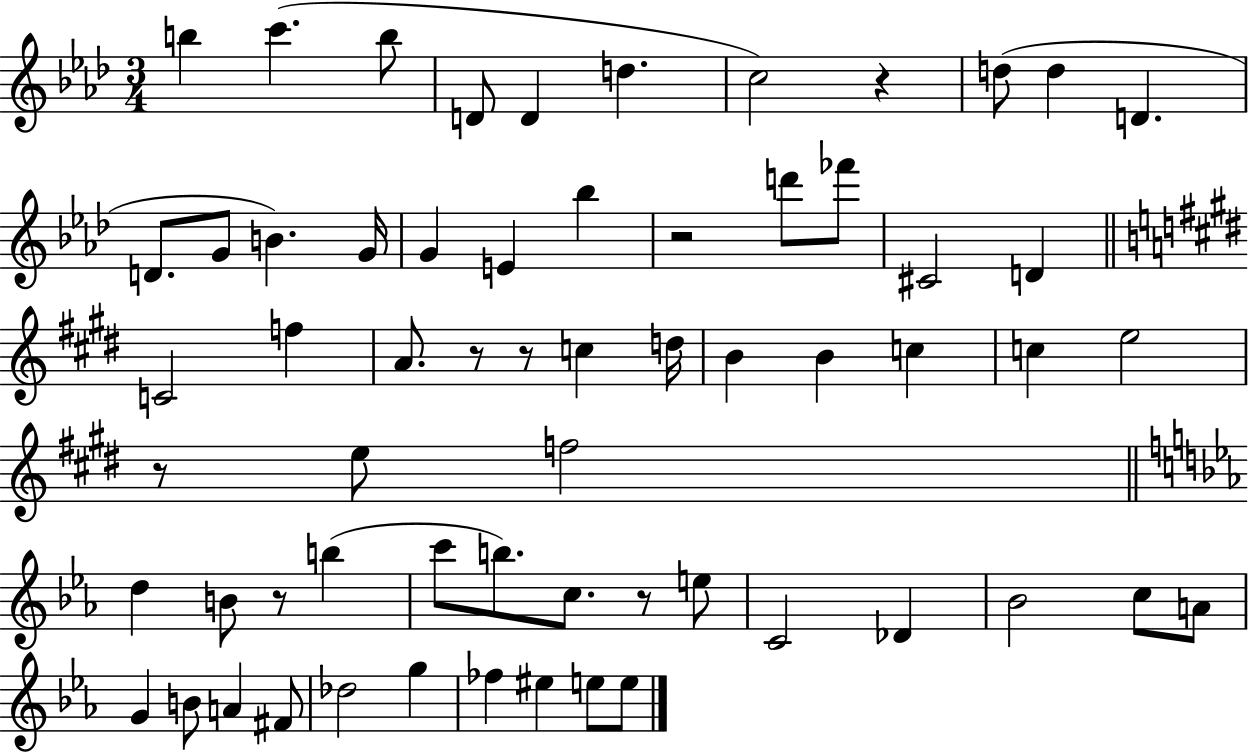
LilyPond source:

{
  \clef treble
  \numericTimeSignature
  \time 3/4
  \key aes \major
  b''4 c'''4.( b''8 | d'8 d'4 d''4. | c''2) r4 | d''8( d''4 d'4. | \break d'8. g'8 b'4.) g'16 | g'4 e'4 bes''4 | r2 d'''8 fes'''8 | cis'2 d'4 | \break \bar "||" \break \key e \major c'2 f''4 | a'8. r8 r8 c''4 d''16 | b'4 b'4 c''4 | c''4 e''2 | \break r8 e''8 f''2 | \bar "||" \break \key c \minor d''4 b'8 r8 b''4( | c'''8 b''8.) c''8. r8 e''8 | c'2 des'4 | bes'2 c''8 a'8 | \break g'4 b'8 a'4 fis'8 | des''2 g''4 | fes''4 eis''4 e''8 e''8 | \bar "|."
}